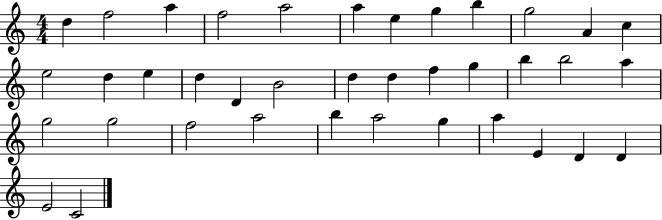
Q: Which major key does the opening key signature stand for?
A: C major